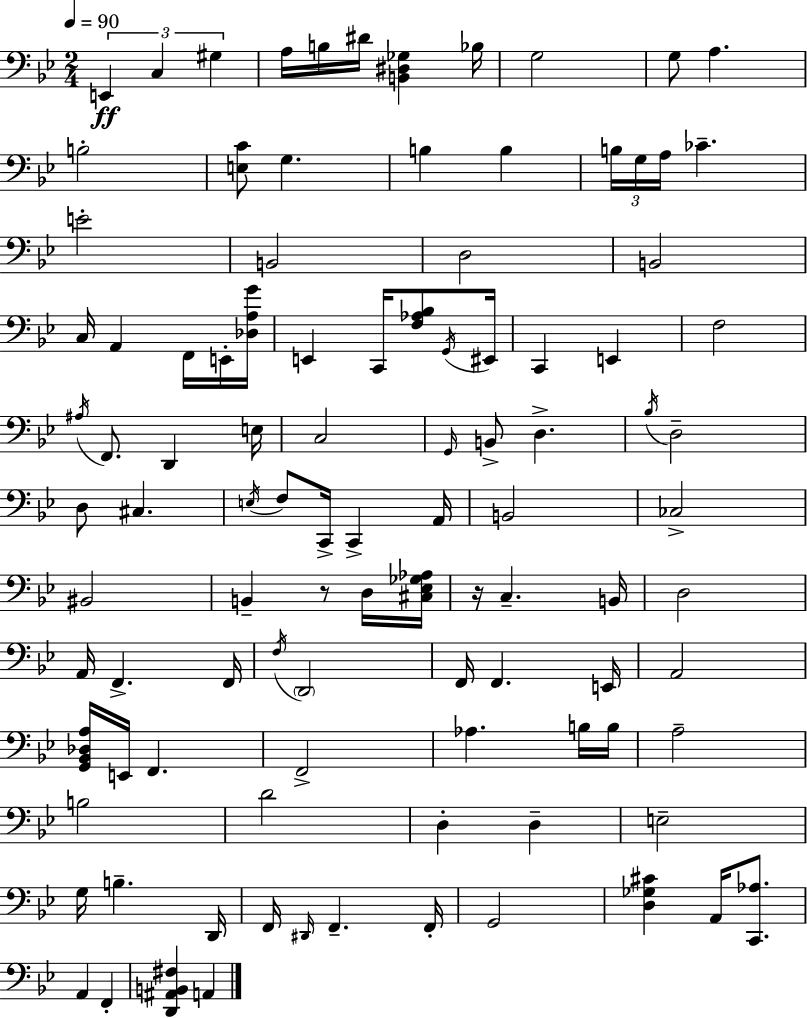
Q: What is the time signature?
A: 2/4